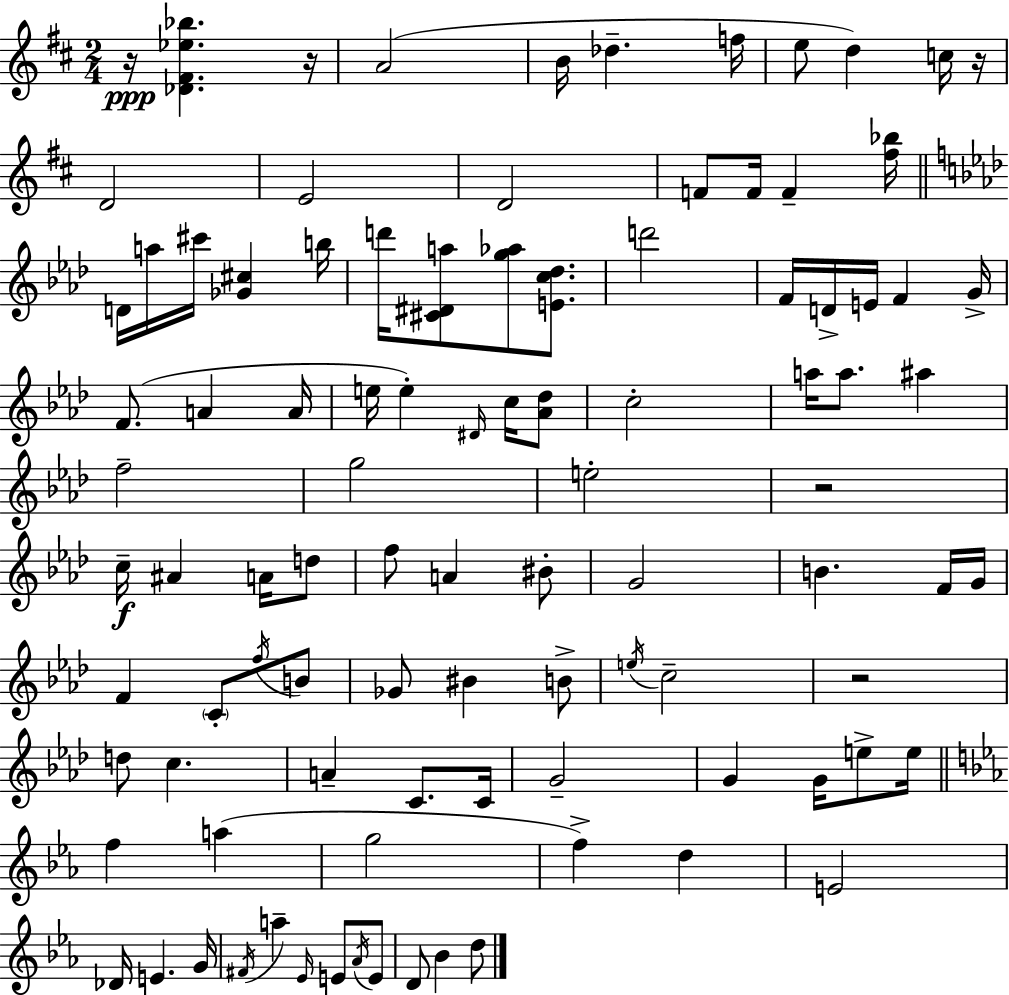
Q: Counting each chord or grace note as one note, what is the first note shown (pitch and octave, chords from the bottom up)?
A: [Db4,F#4,Eb5,Bb5]